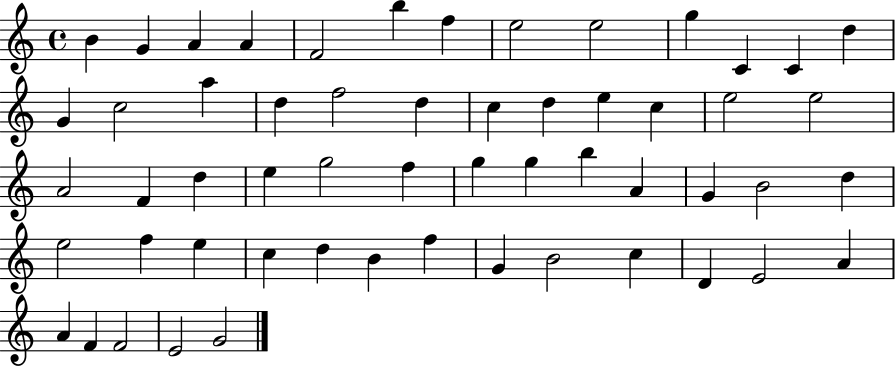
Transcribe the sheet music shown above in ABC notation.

X:1
T:
M:C
L:1/8
K:C
B2 G2 A2 A2 | F4 b2 f2 | e4 e4 | g2 C2 C2 d2 |
G2 c4 a2 | d2 f4 d2 | c2 d2 e2 c2 | e4 e4 |
A4 F2 d2 | e2 g4 f2 | g2 g2 b2 A2 | G2 B4 d2 |
e4 f2 e2 | c2 d2 B2 f2 | G2 B4 c2 | D2 E4 A2 |
A2 F2 F4 | E4 G4 |]